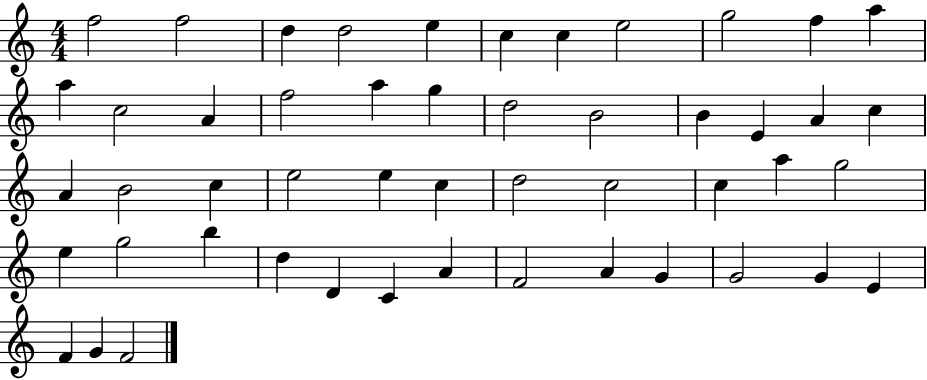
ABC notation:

X:1
T:
M:4/4
L:1/8
K:C
f4 f4 | d2 d4 e2 | c2 c2 e4 | g4 f2 a2 |
a2 c4 A2 | f4 a2 g2 | d4 B4 | B2 E2 A2 c2 |
A2 B4 c2 | e4 e2 c2 | d4 c4 | c2 a2 g4 |
e2 g4 b2 | d2 D2 C2 A2 | F4 A2 G2 | G4 G2 E2 |
F2 G2 F4 |]